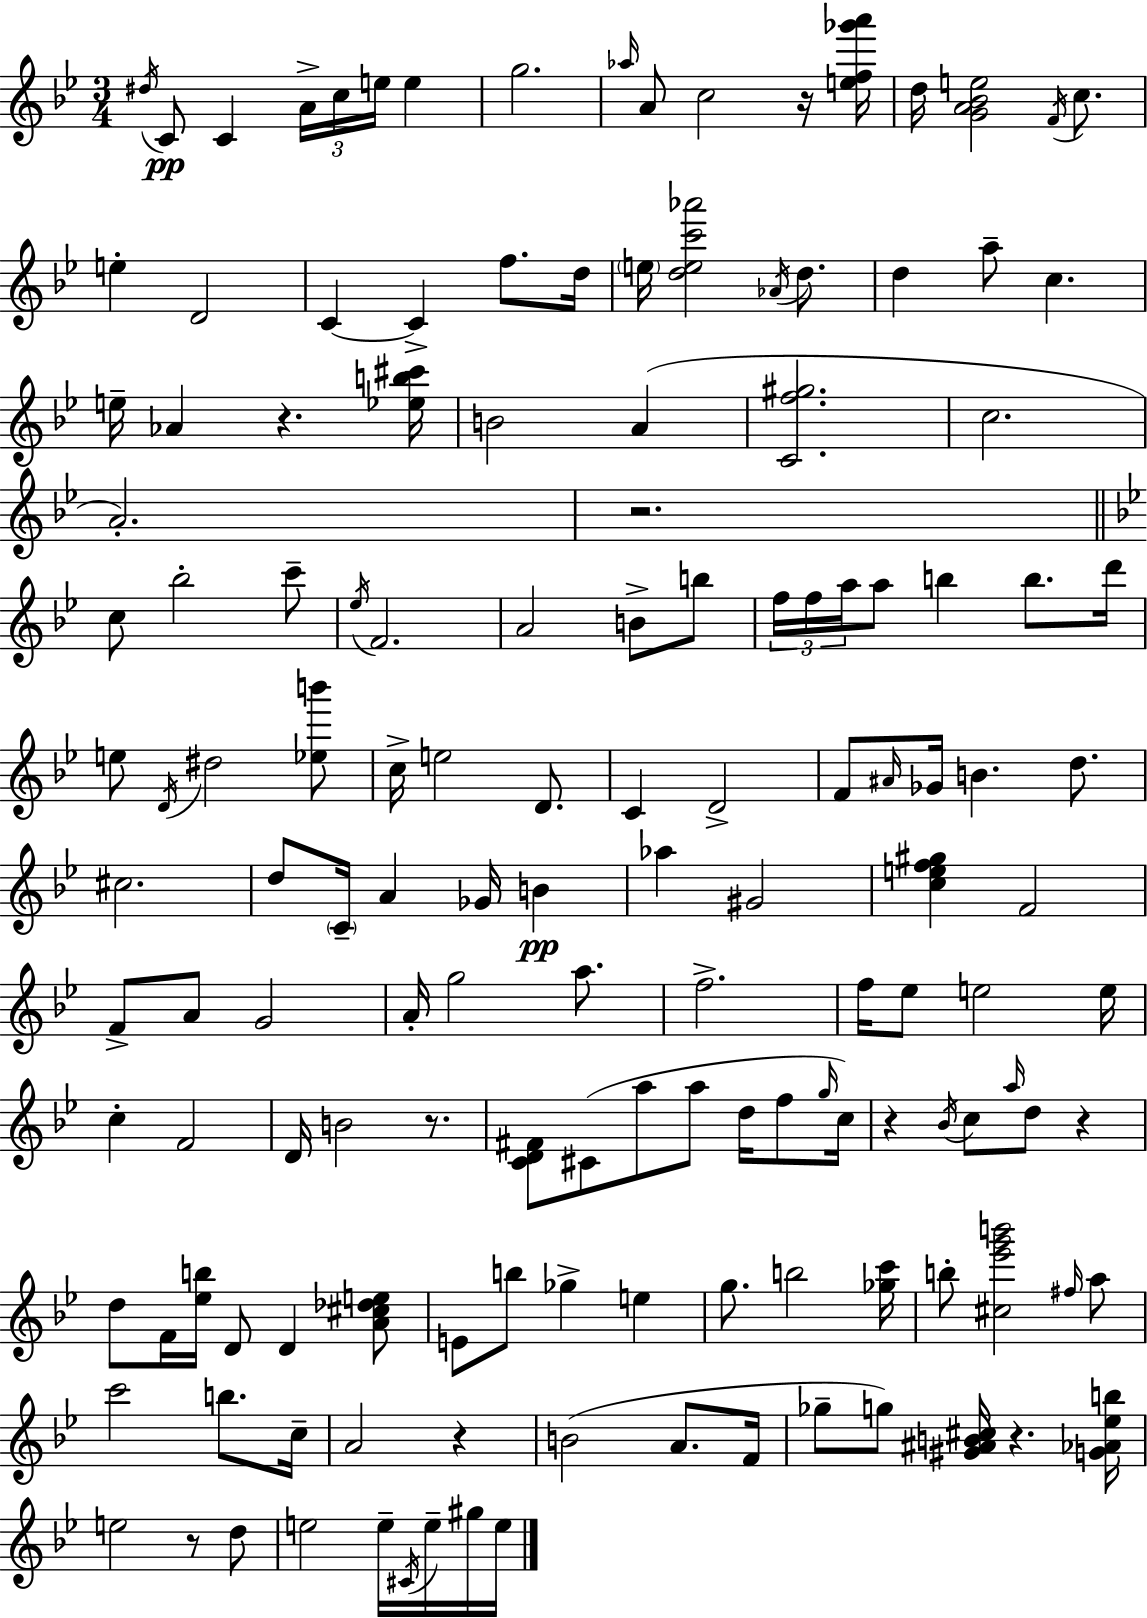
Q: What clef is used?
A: treble